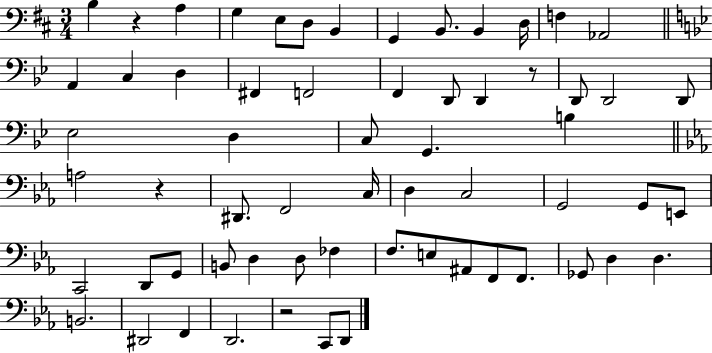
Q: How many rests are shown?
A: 4